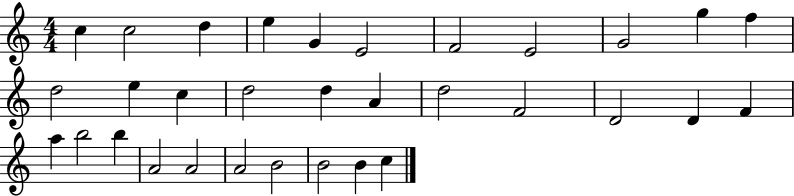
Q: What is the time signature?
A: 4/4